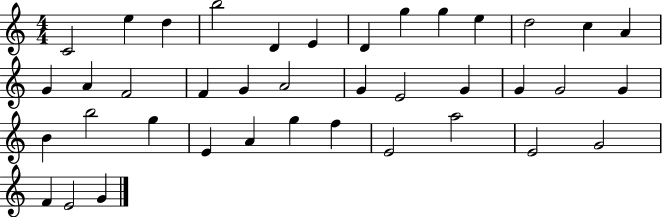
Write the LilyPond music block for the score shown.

{
  \clef treble
  \numericTimeSignature
  \time 4/4
  \key c \major
  c'2 e''4 d''4 | b''2 d'4 e'4 | d'4 g''4 g''4 e''4 | d''2 c''4 a'4 | \break g'4 a'4 f'2 | f'4 g'4 a'2 | g'4 e'2 g'4 | g'4 g'2 g'4 | \break b'4 b''2 g''4 | e'4 a'4 g''4 f''4 | e'2 a''2 | e'2 g'2 | \break f'4 e'2 g'4 | \bar "|."
}